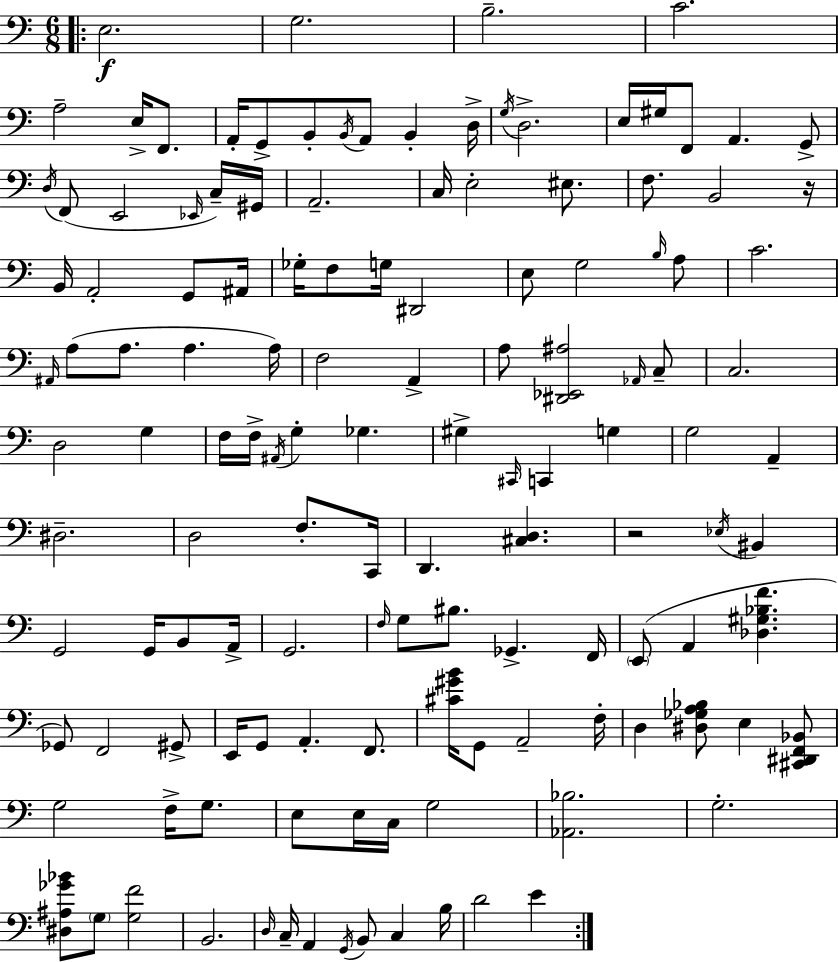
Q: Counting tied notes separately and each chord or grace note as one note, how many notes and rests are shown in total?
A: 131